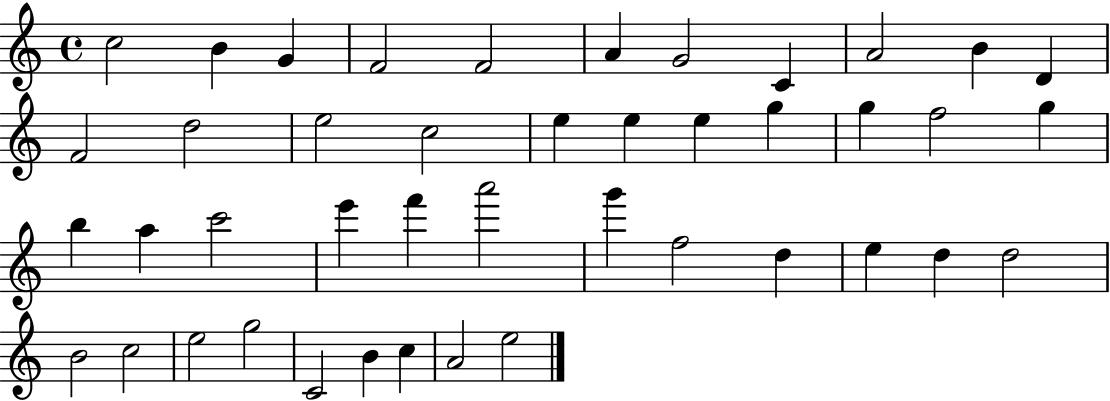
X:1
T:
M:C
L:1/8
K:C
c4 B2 G2 | F4 F4 | A2 G4 C2 | A4 B2 D2 |
F4 d4 | e4 c4 | e2 e2 e2 g2 | g2 f4 g2 |
b2 a2 c'4 | e'2 f'2 a'4 | g'2 f4 d2 | e2 d2 d4 |
B4 c4 | e4 g4 | C4 B2 c2 | A4 e4 |]